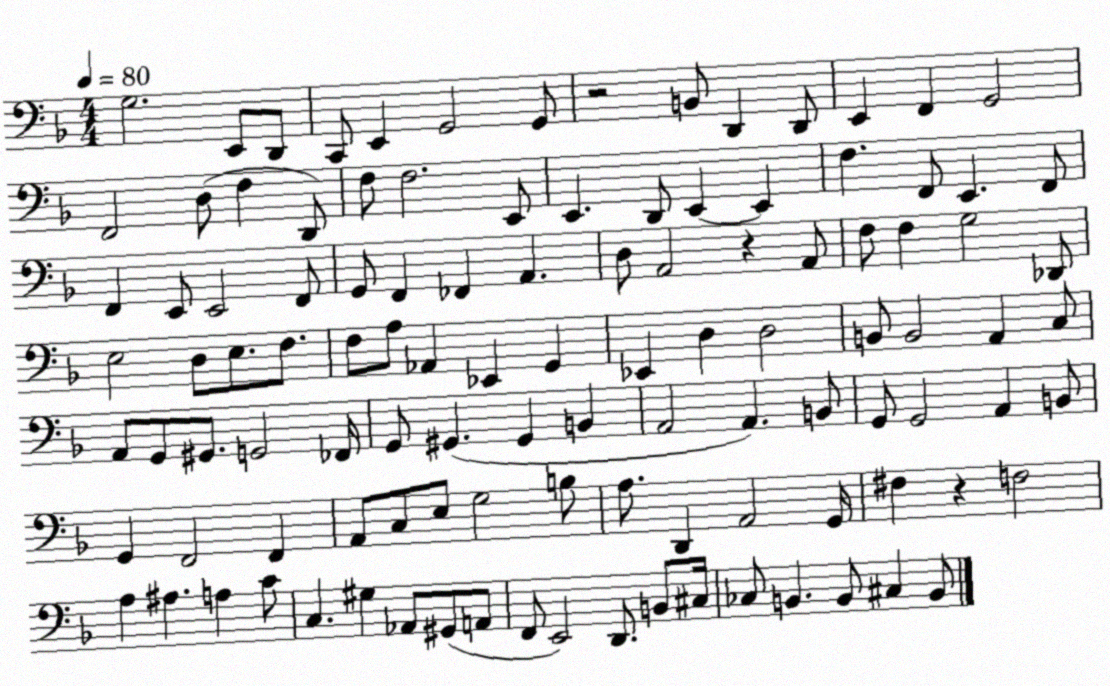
X:1
T:
M:4/4
L:1/8
Q:1/4=80
K:F clef=bass
G,6 E,, D,, | C,, E,,2 G,,4 G,, | z4 =B,, D,,2 D,, | E,,2 F,,2 G,,4 |
F,,4 (D, F,2 D,,) | F, F,6 E,, | E,,3 D,, E,,2- E,,2 | F,3 F,, E,,3 F,, |
F,,2 E,, E,,4 F,, | G,, F,,2 _F,,2 A,,3 | D, A,,4 z2 A,, | F, F,2 G,4 _D,, |
E,4 D, E,3/2 F,3/2 | F, A, _A,,2 _E,,2 G,,2 | _E,,2 D,2 D,4 | =B,, =B,,4 A,,2 C, |
A,, G,, ^G,,3/2 =G,,4 _F,,/2 | G,, (^G,,3 ^G,,2 =B,,2 | A,,4 A,,3) =B,, | G,, G,,4 A,,2 =B,, |
G,,2 F,,4 F,,2 | A,, C, E, G,4 =B, | A,3/2 D,,2 A,,4 G,,/2 | ^F,2 z2 =F,4 |
A,2 ^A,3 =A,2 C | C,3 ^G,2 _A,, (^G,, =A,, | F,, E,,4) D,,3/2 =B,, ^C,/2 | _C, =B,,3 =B,, ^C,2 =B,, |]